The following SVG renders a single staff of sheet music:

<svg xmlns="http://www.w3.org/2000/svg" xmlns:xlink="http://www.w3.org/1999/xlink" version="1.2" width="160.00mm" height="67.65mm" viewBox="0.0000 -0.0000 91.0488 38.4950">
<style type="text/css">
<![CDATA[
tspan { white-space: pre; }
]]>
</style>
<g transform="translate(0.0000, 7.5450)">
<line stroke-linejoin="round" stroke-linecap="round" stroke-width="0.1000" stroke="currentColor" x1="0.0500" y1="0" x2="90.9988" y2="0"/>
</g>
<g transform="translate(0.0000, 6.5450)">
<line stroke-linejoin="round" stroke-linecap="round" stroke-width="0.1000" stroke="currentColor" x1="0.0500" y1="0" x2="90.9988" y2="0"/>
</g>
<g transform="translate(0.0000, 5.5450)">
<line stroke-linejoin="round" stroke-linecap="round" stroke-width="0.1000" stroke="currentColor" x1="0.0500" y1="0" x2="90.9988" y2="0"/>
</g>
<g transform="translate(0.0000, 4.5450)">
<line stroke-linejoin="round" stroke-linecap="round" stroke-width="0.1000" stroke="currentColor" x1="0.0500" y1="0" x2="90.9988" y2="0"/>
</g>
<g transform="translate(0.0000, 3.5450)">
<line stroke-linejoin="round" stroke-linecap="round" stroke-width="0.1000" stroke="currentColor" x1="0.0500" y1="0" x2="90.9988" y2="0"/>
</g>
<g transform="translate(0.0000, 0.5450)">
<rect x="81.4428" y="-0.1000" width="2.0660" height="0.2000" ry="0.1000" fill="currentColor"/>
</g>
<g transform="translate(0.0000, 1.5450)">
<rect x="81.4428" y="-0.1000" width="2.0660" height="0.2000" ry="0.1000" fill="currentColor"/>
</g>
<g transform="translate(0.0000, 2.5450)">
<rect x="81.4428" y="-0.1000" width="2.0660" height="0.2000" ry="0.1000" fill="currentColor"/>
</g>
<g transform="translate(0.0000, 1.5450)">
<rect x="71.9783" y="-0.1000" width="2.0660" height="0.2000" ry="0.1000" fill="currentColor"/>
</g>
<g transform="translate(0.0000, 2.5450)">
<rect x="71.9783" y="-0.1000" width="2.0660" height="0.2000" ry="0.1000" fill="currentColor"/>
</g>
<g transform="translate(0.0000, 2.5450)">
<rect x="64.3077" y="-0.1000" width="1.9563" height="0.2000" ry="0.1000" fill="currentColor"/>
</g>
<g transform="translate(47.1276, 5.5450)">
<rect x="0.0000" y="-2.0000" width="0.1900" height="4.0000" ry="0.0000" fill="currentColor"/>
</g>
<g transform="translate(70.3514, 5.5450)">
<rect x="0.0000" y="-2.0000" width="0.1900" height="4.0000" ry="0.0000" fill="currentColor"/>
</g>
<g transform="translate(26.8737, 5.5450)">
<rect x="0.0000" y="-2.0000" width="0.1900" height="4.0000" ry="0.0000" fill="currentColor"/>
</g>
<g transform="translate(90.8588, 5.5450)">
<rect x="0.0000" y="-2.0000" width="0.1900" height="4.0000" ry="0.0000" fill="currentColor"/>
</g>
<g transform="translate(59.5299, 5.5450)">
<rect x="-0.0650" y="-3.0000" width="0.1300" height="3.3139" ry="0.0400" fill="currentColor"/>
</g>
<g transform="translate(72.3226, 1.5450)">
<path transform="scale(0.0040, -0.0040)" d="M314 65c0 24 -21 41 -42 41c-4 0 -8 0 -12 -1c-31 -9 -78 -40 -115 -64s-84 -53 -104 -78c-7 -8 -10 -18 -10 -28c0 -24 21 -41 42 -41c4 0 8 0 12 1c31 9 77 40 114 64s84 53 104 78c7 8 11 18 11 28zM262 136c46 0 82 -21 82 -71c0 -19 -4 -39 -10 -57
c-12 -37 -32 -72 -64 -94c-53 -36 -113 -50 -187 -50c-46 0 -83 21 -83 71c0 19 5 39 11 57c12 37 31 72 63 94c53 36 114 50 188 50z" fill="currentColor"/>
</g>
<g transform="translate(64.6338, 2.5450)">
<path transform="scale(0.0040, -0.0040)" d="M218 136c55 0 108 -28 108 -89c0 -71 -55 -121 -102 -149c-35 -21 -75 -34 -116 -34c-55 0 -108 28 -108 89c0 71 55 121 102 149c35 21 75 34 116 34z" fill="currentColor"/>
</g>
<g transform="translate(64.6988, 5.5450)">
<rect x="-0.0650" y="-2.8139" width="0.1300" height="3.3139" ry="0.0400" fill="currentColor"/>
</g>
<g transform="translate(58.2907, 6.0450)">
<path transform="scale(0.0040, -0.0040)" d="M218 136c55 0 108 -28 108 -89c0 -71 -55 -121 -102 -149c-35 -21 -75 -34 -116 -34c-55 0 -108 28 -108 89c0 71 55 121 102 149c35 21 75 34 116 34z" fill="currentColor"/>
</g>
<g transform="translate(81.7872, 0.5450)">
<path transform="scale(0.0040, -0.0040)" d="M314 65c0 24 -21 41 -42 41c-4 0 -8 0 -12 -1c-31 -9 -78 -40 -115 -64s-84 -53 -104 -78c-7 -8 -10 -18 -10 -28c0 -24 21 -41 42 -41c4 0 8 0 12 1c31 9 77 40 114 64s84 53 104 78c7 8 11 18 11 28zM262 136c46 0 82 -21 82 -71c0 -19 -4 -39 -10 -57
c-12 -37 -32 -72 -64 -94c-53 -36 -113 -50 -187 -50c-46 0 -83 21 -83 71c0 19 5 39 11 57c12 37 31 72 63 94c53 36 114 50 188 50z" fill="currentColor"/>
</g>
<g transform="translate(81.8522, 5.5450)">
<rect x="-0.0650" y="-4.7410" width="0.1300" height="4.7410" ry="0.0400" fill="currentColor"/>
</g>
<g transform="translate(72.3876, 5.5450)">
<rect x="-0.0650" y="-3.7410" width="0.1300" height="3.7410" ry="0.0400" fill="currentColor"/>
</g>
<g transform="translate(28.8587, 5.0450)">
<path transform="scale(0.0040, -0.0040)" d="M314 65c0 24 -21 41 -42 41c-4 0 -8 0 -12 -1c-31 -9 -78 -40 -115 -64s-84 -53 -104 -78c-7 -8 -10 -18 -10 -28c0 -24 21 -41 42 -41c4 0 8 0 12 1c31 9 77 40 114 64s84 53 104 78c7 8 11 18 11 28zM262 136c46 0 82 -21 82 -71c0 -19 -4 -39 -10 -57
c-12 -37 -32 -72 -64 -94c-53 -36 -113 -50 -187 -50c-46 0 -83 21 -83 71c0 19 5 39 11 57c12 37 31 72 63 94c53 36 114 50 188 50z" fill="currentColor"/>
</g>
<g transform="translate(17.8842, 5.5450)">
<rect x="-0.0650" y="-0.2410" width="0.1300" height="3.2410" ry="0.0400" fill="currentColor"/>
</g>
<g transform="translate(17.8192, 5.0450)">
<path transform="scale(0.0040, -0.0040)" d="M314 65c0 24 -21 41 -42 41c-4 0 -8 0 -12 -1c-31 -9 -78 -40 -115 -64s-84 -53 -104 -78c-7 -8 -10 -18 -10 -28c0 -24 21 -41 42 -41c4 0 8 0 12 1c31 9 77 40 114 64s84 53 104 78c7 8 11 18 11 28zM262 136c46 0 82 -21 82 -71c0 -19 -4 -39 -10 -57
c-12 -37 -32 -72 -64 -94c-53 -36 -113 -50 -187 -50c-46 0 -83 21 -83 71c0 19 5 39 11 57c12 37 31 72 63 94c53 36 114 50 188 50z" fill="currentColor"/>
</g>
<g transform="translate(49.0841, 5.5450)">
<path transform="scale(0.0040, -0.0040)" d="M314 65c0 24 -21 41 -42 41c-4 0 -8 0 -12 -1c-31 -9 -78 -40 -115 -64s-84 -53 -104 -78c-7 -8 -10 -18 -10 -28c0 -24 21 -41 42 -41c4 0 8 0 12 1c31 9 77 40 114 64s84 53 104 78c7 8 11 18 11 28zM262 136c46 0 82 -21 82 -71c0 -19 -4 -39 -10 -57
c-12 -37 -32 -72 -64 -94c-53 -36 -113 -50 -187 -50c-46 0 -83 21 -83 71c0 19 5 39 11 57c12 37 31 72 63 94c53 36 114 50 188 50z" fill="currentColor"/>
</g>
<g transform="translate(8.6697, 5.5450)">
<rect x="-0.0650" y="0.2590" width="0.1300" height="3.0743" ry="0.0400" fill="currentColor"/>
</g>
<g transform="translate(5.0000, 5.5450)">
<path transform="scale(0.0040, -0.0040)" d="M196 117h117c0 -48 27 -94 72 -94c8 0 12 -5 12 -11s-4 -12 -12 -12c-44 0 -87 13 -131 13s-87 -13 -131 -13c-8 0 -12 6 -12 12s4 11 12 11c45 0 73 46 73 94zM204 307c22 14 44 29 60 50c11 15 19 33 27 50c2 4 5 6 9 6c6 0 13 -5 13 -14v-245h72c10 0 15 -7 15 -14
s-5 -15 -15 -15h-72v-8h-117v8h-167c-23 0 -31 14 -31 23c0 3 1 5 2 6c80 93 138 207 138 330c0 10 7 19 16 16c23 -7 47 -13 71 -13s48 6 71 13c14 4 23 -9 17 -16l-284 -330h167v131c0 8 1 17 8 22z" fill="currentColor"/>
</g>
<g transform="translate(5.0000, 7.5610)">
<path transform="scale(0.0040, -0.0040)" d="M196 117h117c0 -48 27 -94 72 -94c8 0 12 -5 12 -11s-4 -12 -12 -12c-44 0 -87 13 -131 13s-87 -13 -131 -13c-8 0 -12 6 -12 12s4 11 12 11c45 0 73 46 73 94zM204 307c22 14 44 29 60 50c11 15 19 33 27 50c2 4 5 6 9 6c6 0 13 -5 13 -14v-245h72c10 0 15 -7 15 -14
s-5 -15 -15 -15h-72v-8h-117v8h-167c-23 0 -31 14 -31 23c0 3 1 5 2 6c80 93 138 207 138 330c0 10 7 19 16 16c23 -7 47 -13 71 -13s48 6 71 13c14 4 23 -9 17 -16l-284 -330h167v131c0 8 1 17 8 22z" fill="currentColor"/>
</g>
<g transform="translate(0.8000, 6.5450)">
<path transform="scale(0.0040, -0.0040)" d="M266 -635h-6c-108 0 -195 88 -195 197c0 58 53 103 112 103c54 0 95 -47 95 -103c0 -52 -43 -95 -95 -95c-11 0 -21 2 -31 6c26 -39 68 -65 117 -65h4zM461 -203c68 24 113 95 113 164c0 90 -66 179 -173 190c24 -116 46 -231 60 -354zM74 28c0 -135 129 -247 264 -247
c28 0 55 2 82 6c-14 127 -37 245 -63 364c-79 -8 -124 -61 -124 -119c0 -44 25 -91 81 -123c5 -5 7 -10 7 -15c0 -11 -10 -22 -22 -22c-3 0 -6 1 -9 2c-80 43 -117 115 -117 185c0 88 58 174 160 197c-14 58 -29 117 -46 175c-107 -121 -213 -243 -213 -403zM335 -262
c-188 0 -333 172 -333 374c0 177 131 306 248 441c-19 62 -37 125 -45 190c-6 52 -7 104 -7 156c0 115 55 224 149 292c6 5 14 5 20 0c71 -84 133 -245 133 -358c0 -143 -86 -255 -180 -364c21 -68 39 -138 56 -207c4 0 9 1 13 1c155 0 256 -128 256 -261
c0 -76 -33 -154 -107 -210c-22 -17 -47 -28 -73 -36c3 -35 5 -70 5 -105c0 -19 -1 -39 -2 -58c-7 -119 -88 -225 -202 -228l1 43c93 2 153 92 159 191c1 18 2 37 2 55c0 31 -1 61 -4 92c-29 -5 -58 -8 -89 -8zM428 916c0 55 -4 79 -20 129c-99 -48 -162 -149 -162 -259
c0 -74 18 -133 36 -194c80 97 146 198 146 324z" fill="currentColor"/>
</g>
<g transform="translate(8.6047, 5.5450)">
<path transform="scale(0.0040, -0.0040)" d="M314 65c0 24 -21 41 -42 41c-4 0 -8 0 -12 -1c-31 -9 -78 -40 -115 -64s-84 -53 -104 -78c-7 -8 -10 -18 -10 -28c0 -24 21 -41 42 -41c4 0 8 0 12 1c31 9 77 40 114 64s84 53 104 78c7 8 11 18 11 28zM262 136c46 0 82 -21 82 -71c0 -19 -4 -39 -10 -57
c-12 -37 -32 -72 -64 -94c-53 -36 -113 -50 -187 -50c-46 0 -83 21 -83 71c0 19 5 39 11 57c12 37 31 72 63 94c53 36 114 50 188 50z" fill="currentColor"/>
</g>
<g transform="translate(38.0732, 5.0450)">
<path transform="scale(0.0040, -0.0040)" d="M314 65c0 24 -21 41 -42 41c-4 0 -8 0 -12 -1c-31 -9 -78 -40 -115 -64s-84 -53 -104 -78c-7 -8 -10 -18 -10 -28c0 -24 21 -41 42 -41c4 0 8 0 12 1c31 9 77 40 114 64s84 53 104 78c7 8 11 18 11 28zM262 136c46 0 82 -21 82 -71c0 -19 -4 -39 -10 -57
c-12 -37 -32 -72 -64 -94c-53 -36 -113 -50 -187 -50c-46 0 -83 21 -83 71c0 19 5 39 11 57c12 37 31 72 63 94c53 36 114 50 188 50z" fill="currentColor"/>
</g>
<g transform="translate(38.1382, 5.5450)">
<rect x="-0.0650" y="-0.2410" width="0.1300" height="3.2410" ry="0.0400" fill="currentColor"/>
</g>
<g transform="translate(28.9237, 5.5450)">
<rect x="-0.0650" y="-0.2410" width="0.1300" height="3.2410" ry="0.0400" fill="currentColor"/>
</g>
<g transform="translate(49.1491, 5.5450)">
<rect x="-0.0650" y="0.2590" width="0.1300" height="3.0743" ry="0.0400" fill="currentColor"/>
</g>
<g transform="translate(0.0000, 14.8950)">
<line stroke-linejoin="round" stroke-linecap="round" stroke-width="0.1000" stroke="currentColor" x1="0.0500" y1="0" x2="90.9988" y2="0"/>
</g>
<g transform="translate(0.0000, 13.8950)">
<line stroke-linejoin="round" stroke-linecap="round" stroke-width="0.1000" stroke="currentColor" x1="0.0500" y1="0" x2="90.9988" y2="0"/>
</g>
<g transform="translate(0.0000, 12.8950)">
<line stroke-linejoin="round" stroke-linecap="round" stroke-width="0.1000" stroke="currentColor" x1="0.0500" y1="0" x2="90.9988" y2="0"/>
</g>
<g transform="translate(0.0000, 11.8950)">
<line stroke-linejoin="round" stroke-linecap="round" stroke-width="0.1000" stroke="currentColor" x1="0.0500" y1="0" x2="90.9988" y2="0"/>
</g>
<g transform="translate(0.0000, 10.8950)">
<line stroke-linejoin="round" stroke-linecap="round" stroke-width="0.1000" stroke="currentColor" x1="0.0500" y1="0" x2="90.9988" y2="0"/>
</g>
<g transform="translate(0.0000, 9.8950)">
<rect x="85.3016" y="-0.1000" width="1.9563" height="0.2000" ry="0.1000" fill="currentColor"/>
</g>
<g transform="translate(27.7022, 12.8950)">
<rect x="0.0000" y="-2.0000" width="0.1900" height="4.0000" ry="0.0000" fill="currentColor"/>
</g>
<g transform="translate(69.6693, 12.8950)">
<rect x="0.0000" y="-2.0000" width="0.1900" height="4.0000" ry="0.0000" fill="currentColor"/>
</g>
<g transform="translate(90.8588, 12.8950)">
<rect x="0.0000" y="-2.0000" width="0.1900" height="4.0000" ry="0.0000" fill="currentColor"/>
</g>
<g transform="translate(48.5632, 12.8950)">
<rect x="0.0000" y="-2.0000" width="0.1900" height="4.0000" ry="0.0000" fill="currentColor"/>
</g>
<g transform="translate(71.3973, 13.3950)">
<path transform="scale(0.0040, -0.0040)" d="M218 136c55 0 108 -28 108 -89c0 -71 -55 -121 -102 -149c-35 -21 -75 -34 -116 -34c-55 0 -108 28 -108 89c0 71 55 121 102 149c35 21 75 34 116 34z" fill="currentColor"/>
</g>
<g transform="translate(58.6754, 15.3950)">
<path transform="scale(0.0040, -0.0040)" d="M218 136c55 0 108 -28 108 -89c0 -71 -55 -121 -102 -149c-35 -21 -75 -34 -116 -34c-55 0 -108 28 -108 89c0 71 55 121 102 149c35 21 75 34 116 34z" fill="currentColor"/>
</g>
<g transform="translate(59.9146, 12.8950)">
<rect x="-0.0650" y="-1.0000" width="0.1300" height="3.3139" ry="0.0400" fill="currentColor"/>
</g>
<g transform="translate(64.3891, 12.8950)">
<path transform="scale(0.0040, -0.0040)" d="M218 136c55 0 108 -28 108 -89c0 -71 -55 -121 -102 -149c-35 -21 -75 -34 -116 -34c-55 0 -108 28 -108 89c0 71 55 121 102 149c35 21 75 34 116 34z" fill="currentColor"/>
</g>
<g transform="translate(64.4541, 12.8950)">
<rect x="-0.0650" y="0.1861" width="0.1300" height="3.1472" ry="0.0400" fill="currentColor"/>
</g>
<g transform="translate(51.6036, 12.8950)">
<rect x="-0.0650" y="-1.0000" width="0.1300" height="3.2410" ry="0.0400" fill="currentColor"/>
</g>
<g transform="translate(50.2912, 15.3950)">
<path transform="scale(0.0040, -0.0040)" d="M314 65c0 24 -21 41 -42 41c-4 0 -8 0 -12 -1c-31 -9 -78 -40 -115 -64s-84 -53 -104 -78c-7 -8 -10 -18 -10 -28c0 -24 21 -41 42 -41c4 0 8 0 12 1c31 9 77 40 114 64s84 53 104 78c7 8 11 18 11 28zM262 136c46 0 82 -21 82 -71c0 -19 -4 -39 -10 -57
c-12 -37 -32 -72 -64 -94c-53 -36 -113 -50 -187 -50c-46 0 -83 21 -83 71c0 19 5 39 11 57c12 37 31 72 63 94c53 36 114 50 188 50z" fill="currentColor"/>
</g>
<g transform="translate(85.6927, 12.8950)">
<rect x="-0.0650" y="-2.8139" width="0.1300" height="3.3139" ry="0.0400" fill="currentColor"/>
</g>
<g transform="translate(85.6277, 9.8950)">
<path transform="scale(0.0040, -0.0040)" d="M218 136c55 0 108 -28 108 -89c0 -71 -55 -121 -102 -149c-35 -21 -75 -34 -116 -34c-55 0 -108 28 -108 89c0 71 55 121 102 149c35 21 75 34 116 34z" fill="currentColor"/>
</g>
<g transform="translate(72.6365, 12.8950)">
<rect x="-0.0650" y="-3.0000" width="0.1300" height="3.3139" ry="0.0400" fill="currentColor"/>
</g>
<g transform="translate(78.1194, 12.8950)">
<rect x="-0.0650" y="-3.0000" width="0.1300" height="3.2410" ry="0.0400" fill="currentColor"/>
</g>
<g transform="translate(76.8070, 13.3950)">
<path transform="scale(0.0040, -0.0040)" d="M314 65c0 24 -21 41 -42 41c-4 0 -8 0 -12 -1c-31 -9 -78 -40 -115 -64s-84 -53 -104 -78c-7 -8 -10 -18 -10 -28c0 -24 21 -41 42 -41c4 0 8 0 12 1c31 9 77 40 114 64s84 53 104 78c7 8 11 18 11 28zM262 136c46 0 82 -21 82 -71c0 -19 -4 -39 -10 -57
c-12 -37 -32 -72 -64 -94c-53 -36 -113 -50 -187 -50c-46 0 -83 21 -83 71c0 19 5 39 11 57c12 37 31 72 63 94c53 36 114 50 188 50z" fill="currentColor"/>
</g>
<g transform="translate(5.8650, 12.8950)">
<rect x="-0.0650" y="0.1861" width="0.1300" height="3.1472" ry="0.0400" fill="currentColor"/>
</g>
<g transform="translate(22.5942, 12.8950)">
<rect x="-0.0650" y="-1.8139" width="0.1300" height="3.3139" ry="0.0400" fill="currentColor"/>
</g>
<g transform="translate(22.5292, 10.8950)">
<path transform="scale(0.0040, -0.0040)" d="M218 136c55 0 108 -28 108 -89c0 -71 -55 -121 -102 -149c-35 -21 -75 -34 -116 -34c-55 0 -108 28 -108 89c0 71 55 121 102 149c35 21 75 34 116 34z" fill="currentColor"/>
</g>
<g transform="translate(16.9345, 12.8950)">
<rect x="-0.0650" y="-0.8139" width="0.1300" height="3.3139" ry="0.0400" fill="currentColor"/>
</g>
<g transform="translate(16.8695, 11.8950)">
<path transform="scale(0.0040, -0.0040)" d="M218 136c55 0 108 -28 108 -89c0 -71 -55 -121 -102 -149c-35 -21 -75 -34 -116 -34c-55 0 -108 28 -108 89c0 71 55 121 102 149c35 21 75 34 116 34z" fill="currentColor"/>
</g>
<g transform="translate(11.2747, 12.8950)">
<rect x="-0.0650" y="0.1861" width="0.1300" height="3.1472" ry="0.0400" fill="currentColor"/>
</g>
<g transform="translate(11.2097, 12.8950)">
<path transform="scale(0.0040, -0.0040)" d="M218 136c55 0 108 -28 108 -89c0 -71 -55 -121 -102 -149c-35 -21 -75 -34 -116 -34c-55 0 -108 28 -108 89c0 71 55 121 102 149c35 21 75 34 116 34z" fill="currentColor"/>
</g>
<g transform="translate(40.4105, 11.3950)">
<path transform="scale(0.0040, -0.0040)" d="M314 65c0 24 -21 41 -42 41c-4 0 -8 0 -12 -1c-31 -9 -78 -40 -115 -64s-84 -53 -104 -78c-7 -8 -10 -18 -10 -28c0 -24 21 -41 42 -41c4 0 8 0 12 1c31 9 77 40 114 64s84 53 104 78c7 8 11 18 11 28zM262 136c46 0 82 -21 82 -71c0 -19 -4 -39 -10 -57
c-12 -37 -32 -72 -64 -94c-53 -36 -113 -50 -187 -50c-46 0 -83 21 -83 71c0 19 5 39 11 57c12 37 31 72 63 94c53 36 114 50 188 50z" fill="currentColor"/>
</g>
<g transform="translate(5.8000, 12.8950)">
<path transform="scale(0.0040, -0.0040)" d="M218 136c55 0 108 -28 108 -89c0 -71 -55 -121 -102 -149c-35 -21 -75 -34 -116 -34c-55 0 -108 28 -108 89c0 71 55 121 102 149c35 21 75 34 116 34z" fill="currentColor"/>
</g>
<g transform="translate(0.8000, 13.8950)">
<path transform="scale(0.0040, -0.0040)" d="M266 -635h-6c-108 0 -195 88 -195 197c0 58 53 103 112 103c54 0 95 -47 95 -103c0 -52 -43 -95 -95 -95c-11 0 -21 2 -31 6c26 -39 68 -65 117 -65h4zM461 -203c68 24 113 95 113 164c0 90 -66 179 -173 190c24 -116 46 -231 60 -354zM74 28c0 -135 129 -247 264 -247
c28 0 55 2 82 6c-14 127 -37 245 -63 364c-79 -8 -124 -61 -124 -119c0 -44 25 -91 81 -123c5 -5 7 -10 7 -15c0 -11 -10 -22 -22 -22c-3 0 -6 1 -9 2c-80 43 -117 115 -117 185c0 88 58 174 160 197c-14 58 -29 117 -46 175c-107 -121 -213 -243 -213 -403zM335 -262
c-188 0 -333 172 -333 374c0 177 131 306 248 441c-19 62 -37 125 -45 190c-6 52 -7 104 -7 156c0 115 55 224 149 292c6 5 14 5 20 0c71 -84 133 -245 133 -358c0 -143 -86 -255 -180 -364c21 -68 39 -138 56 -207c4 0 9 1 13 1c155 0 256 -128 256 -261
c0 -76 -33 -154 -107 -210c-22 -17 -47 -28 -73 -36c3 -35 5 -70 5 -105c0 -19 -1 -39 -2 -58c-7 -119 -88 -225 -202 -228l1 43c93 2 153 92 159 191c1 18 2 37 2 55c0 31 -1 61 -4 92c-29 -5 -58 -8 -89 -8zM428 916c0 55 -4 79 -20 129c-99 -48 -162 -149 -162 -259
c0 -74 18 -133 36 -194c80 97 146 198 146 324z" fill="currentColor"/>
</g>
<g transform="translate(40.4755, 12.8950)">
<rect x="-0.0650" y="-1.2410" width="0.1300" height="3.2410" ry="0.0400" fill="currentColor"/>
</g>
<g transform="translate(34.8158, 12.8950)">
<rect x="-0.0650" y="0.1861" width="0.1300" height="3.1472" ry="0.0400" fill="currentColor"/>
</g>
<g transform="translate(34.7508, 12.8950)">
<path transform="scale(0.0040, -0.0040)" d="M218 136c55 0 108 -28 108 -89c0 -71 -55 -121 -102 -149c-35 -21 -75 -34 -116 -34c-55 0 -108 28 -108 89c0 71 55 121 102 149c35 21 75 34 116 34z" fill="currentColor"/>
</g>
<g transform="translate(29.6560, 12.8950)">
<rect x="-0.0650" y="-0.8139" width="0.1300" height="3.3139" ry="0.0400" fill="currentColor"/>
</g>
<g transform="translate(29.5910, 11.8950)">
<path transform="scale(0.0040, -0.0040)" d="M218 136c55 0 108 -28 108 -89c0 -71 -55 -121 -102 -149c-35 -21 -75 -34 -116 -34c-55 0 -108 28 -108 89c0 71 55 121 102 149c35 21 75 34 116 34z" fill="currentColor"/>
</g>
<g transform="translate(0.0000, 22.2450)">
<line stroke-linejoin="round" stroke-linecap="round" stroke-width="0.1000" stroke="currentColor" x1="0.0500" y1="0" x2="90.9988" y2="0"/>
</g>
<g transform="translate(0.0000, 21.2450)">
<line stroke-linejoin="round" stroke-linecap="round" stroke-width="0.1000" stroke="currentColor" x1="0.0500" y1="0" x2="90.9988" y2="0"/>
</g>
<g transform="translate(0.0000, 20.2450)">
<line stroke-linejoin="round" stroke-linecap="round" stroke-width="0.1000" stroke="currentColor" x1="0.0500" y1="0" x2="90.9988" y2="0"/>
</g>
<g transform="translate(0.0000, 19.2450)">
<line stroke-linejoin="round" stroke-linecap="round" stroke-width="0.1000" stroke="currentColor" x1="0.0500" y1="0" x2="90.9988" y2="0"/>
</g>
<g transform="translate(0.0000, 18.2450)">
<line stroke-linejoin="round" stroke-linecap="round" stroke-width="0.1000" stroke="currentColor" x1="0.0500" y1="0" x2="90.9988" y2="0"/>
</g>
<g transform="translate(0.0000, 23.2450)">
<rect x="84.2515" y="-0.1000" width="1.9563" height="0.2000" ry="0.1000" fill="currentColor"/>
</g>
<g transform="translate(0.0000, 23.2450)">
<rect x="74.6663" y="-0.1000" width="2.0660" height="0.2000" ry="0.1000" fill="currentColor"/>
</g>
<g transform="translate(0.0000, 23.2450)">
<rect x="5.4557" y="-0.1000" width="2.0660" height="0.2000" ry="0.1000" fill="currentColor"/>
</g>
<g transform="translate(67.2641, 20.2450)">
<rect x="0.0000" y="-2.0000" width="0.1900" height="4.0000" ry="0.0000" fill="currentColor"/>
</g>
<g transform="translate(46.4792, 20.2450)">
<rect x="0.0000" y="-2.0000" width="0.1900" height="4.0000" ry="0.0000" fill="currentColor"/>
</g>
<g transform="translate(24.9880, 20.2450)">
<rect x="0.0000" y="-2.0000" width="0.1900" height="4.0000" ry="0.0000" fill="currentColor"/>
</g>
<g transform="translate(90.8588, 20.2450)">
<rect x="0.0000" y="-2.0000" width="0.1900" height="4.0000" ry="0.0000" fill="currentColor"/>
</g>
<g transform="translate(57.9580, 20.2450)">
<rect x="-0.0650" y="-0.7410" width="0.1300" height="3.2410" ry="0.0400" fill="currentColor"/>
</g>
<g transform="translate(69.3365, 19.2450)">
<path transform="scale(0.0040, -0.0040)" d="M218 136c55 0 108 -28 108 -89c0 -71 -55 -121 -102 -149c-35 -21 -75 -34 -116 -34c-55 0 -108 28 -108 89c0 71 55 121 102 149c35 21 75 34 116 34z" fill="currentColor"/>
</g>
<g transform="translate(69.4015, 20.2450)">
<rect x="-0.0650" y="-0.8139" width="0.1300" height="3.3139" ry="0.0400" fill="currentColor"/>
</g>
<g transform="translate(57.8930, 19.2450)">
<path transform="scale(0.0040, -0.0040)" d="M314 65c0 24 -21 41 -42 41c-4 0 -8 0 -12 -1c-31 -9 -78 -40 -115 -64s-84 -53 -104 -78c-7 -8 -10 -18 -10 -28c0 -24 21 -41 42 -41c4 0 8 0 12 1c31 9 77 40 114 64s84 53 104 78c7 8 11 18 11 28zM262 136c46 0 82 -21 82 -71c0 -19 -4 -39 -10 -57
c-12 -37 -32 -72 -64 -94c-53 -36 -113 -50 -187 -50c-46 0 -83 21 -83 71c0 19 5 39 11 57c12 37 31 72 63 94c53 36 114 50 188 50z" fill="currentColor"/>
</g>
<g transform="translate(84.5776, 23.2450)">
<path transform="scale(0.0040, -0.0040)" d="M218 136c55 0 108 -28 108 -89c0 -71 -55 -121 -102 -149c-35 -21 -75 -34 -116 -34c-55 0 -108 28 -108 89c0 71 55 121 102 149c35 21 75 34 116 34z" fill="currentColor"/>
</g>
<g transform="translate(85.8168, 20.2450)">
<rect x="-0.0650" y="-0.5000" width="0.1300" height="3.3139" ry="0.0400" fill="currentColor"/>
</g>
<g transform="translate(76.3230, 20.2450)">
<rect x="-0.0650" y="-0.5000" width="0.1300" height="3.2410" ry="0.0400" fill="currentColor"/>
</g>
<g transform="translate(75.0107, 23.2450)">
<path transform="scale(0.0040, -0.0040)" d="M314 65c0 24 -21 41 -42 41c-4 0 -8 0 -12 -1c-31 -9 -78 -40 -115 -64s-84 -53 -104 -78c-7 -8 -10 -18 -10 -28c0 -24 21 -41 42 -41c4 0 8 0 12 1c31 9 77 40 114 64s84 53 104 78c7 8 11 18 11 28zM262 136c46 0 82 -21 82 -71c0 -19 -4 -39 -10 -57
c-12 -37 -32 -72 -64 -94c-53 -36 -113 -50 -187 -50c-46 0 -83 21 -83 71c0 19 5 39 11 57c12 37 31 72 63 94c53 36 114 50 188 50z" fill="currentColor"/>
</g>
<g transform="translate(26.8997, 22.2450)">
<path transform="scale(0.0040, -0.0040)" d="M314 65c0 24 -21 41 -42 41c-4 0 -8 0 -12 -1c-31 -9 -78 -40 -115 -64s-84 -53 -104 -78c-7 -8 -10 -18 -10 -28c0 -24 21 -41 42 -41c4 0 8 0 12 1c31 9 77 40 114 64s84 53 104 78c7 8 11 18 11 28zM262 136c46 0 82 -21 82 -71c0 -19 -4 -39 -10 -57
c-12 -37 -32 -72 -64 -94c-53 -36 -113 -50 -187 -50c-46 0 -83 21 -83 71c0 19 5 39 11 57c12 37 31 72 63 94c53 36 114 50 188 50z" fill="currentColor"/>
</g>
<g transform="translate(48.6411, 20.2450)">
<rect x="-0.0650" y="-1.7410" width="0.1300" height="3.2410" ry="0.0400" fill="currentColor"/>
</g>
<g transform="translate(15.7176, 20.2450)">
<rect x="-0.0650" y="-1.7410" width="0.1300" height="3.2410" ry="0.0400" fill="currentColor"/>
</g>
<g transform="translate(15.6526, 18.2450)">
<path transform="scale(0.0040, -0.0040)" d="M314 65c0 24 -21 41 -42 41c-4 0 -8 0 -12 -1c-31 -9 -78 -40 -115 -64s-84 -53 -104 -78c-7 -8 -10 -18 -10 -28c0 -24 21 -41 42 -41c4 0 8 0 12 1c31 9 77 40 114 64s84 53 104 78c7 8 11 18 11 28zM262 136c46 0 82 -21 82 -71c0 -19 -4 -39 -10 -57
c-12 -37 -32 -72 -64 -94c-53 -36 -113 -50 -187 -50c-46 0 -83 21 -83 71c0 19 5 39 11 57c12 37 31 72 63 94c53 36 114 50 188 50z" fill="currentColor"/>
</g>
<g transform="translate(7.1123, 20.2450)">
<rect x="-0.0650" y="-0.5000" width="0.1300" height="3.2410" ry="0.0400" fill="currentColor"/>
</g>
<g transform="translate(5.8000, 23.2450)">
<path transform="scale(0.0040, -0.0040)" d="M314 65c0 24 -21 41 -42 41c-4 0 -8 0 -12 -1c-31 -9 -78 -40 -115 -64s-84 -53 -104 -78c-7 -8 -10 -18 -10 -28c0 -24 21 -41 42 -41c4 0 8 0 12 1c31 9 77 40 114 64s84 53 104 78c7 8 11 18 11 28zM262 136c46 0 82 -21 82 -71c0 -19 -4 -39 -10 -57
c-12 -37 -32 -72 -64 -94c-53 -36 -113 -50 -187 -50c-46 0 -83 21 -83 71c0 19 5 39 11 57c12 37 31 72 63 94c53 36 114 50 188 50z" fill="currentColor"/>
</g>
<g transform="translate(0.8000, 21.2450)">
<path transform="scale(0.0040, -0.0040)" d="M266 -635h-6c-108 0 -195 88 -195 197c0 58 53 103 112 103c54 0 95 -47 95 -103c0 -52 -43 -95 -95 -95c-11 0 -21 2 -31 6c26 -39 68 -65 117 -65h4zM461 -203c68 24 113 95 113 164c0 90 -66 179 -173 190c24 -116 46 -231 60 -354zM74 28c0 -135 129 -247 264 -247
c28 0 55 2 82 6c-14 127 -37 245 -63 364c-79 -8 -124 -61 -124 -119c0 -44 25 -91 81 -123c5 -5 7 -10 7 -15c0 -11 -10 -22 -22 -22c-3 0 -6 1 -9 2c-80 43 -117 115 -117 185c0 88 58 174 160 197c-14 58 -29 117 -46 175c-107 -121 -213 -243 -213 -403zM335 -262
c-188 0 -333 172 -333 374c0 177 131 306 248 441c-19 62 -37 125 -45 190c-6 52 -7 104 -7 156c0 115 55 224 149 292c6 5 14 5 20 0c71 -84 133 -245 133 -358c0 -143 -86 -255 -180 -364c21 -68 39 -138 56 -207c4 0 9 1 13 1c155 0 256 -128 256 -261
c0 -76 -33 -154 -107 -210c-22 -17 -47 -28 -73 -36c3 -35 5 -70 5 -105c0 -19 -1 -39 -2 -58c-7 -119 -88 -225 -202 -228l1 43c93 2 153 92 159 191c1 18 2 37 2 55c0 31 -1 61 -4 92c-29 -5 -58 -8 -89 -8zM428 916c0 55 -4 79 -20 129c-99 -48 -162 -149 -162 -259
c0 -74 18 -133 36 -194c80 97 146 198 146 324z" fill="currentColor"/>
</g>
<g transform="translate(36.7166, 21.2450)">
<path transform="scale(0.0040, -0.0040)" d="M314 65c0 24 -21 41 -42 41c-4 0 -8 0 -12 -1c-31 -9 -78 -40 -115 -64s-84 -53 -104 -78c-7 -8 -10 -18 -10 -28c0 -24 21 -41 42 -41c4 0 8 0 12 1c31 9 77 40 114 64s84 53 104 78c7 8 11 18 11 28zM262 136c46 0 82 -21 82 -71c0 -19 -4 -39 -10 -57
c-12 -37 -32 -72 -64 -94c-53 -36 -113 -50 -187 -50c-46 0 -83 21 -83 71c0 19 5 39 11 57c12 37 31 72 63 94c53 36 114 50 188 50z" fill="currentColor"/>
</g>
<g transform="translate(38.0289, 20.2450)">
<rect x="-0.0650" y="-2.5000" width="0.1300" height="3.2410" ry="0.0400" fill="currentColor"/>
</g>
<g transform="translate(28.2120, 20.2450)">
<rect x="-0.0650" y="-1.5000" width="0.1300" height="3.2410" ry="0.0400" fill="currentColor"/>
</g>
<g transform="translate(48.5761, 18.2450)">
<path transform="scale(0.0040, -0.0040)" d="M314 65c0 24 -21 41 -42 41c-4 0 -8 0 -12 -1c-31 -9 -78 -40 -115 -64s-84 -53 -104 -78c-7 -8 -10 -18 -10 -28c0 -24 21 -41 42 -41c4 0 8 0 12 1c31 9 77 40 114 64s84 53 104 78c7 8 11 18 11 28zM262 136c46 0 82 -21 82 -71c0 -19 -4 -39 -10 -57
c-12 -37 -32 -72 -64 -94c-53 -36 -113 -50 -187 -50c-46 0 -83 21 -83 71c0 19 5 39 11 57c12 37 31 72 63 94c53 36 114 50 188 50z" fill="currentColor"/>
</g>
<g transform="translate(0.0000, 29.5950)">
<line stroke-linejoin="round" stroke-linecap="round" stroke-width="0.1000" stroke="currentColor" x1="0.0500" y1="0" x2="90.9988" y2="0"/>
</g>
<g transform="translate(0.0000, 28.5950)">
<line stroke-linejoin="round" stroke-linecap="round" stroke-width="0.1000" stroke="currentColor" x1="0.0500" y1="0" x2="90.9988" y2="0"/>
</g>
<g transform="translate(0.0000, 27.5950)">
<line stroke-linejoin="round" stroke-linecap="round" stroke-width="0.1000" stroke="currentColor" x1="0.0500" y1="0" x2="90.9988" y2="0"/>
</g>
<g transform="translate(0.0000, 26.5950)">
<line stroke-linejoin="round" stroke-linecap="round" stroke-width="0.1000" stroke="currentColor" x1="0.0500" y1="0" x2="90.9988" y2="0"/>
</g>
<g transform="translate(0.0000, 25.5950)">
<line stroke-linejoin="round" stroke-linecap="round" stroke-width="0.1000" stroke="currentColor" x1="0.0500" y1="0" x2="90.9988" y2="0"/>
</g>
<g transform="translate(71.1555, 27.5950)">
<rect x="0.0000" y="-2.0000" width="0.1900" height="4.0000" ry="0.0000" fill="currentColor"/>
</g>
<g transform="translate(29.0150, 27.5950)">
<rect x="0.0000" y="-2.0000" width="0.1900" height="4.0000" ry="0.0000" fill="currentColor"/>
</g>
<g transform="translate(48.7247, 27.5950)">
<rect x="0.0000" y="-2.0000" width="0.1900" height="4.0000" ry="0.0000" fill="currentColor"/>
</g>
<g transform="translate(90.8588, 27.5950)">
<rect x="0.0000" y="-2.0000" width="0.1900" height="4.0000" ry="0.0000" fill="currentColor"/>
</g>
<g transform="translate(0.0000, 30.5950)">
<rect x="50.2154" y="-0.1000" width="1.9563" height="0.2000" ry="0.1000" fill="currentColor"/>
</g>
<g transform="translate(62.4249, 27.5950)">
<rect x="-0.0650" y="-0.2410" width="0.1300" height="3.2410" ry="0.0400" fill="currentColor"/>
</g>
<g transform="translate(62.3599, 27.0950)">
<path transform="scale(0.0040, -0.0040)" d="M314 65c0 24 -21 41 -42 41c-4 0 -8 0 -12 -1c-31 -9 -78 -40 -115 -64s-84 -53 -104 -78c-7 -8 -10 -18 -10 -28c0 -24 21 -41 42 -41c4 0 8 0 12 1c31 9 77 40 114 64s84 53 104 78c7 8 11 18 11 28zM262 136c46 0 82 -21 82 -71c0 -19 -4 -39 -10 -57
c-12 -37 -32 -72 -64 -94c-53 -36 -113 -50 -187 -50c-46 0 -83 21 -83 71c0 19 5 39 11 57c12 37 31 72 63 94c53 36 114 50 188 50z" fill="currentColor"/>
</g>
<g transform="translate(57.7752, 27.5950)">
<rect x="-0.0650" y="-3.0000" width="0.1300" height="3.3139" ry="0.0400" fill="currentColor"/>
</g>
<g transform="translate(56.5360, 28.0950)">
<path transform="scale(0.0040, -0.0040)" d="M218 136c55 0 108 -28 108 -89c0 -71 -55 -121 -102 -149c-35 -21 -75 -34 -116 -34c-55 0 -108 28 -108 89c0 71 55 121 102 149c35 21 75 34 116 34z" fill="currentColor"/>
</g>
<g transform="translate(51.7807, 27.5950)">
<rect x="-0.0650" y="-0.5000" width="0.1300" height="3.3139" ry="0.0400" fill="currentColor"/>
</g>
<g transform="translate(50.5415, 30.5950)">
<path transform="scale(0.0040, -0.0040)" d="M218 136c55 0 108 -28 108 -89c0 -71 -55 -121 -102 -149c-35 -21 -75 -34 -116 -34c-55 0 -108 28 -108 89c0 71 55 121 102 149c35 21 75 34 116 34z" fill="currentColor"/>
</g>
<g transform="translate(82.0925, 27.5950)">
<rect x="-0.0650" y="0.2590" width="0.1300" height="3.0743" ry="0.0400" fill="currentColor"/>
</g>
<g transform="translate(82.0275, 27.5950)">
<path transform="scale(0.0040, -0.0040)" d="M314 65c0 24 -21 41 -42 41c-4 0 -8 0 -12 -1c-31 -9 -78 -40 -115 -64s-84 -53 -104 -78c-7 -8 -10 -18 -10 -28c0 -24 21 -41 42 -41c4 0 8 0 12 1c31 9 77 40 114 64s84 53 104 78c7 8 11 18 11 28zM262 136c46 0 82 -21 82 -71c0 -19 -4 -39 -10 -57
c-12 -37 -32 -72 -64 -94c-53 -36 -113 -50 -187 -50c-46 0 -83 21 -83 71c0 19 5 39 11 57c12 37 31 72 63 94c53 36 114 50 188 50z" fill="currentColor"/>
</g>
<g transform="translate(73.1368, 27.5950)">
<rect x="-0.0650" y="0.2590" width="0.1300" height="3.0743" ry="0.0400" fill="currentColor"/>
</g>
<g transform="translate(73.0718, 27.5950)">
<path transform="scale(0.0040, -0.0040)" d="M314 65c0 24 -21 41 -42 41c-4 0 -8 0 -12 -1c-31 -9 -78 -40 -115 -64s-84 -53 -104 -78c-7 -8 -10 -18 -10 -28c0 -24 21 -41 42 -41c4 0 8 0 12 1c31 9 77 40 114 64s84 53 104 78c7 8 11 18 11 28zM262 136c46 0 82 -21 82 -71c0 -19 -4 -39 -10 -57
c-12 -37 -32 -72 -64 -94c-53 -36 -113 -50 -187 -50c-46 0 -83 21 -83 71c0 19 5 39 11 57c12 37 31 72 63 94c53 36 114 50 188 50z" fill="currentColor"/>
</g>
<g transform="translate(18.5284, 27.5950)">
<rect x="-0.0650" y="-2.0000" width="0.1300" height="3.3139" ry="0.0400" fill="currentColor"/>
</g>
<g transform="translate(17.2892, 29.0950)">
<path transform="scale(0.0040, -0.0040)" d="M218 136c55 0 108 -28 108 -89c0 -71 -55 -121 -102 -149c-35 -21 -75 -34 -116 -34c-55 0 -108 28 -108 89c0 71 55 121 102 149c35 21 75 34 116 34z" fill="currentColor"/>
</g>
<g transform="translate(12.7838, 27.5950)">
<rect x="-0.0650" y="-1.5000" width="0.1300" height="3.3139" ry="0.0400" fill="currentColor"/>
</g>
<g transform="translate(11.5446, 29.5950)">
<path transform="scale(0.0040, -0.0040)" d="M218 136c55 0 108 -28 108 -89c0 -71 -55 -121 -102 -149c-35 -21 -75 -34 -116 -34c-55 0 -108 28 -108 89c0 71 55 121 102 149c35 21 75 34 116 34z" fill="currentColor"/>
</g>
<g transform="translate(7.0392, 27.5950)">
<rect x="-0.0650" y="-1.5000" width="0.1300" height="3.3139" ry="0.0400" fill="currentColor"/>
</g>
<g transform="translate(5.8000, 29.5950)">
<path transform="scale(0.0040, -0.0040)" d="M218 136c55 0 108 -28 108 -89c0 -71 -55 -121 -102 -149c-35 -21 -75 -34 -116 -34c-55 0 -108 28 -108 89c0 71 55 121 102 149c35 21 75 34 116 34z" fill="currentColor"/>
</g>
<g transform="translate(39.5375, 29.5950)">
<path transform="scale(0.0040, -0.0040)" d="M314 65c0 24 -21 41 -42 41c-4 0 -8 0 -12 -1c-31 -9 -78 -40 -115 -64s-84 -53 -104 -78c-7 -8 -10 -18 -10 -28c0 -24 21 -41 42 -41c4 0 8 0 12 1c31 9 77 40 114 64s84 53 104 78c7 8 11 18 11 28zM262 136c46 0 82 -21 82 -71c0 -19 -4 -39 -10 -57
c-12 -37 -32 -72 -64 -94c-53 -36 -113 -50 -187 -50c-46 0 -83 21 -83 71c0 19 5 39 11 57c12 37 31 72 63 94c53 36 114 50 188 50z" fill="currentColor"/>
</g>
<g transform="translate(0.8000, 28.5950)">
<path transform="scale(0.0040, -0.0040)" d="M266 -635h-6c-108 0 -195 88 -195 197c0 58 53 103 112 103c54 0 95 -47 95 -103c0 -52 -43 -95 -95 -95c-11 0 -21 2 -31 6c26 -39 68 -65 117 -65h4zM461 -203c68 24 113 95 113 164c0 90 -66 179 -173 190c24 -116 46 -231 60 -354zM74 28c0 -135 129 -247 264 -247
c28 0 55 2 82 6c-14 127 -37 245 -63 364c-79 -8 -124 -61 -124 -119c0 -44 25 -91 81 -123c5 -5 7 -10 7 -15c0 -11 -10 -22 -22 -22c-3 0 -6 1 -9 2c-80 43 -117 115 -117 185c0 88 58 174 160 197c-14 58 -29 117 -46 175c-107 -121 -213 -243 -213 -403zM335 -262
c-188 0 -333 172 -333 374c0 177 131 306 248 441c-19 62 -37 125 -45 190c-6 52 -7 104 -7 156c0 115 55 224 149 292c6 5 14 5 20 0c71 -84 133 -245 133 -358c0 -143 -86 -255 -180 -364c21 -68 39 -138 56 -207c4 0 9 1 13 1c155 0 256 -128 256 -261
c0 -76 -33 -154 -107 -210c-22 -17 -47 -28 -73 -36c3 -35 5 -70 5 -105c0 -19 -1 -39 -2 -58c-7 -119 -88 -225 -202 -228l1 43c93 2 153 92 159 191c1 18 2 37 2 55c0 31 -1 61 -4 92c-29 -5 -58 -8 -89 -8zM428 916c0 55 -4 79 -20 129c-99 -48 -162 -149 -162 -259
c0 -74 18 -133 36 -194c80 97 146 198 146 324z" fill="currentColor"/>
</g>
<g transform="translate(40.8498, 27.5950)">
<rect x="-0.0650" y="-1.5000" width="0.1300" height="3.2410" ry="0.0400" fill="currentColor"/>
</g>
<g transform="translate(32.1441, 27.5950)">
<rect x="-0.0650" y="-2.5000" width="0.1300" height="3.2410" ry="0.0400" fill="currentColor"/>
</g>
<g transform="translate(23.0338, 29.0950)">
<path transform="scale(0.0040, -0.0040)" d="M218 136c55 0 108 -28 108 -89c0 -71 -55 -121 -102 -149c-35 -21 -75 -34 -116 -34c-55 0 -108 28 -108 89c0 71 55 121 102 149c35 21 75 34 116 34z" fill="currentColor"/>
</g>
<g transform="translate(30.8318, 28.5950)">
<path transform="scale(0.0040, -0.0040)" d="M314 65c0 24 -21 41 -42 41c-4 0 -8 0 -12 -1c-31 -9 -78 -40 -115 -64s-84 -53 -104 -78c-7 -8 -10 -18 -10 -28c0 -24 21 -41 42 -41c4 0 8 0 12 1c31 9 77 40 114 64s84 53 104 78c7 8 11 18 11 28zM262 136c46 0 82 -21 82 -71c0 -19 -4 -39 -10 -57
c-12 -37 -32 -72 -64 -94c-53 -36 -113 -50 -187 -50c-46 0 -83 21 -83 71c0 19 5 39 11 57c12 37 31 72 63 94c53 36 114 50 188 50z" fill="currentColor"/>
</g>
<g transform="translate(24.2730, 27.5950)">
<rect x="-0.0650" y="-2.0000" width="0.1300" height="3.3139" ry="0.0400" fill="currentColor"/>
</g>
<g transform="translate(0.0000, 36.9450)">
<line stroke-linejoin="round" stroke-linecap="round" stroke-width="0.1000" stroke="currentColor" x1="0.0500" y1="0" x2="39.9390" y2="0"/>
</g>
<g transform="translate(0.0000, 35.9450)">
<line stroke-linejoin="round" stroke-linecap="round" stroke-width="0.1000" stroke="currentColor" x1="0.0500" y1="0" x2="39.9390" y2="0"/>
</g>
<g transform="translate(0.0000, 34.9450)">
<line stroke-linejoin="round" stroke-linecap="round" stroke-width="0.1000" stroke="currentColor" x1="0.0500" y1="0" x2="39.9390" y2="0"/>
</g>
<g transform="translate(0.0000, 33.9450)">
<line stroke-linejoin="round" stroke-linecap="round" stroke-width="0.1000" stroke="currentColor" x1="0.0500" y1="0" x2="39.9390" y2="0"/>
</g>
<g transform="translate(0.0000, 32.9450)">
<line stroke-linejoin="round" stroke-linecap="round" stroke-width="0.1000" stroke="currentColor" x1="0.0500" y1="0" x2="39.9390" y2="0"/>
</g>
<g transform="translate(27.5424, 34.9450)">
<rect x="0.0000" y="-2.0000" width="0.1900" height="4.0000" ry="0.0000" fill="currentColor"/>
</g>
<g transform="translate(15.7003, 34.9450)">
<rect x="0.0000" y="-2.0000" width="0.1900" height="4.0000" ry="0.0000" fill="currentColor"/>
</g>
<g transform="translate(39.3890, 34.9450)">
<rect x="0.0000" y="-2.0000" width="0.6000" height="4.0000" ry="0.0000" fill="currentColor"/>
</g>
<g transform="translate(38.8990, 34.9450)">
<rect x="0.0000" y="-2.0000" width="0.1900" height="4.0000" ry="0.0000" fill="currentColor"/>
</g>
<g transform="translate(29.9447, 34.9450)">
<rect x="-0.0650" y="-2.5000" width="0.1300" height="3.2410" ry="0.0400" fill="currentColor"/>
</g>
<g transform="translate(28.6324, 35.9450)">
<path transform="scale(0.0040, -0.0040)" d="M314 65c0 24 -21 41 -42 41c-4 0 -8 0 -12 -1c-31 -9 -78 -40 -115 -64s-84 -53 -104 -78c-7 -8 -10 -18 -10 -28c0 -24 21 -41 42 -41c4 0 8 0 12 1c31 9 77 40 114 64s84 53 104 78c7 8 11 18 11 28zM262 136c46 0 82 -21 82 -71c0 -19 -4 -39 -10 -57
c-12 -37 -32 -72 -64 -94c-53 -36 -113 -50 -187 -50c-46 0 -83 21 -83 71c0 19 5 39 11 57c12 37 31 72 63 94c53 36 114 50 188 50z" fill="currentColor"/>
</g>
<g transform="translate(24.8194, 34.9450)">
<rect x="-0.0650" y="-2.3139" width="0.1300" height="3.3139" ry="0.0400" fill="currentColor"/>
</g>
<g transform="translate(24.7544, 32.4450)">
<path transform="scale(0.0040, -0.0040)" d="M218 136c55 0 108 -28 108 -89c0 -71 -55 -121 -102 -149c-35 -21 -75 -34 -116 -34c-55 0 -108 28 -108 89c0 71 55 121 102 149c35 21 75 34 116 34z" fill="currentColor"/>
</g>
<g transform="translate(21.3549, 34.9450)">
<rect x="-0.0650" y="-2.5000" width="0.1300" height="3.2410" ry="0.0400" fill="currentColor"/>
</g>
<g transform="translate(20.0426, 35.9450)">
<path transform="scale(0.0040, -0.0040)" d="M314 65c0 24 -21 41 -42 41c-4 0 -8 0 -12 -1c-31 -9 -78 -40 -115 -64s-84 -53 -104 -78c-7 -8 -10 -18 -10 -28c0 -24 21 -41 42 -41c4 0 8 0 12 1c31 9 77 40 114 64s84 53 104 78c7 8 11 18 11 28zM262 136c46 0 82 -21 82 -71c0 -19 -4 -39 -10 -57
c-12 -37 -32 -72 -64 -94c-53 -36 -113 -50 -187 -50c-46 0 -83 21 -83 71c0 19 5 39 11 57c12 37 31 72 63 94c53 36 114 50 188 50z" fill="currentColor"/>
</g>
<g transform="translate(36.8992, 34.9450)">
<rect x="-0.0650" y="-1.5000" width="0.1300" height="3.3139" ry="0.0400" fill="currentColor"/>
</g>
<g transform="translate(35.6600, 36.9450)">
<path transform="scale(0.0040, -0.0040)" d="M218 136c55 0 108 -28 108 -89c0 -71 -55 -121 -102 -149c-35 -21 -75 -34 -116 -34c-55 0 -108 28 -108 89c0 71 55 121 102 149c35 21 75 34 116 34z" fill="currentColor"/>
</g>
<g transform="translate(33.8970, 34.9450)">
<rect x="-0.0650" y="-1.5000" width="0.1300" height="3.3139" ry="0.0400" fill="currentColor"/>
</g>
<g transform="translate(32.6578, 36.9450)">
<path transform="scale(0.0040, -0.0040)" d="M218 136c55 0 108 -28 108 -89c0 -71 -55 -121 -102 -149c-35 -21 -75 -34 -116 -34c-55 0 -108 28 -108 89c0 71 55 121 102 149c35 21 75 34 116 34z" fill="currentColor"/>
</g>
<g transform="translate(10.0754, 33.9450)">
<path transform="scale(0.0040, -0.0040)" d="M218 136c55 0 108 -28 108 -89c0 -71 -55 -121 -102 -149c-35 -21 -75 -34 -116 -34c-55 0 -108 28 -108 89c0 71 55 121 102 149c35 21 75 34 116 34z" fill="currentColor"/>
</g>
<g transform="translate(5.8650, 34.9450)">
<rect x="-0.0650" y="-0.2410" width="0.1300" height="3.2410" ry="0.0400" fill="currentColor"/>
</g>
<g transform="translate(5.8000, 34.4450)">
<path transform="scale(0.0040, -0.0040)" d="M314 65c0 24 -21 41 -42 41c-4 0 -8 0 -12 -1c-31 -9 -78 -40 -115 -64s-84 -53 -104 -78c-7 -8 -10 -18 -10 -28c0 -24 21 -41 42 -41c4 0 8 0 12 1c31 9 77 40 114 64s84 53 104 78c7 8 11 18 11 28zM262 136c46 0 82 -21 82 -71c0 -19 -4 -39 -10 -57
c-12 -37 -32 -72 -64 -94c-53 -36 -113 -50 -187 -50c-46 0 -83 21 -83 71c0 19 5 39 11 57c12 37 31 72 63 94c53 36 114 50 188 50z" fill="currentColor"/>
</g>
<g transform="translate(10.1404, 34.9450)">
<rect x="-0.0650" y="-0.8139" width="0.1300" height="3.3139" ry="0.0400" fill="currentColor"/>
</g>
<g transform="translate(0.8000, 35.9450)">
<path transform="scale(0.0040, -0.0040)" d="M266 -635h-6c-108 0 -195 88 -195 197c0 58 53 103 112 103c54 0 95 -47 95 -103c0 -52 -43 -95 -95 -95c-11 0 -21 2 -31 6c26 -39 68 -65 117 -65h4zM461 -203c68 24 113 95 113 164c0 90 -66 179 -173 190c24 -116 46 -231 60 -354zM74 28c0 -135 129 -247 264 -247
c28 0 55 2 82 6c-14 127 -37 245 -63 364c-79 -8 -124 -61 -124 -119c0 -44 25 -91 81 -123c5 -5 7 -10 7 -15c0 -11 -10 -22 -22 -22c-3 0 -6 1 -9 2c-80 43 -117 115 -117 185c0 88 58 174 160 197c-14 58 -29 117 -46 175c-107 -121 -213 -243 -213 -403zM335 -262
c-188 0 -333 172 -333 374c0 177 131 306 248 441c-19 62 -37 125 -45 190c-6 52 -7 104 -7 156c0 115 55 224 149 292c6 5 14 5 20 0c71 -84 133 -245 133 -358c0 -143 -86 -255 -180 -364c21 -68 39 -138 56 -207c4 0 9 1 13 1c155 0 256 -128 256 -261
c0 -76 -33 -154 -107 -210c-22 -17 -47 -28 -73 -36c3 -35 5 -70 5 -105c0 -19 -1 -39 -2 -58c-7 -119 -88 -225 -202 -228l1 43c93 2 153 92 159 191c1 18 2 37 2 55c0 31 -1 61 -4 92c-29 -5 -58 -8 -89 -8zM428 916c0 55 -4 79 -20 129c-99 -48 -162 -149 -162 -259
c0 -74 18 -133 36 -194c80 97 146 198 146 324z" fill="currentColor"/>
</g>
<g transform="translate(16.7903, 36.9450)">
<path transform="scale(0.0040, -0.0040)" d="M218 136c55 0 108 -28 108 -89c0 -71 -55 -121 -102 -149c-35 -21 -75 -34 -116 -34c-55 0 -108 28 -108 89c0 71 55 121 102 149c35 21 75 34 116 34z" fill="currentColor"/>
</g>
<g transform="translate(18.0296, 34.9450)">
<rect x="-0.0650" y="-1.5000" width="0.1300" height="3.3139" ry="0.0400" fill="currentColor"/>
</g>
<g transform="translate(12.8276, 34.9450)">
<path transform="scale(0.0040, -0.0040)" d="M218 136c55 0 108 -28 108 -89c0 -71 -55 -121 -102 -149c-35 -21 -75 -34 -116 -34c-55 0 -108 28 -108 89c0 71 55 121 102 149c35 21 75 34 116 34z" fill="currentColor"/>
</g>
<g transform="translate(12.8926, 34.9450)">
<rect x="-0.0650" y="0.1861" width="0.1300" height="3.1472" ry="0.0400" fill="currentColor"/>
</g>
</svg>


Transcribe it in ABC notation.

X:1
T:
M:4/4
L:1/8
K:C
B4 c4 | c4 c4 | B4 A2 a2 | c'4 e'4 |
B2 B2 d2 f2 | d2 B2 e4 | D4 D2 B2 | A2 A4 a2 |
C4 f4 | E4 G4 | f4 d4 | d2 C4 C2 |
E2 E2 F2 F2 | G4 E4 | C2 A2 c4 | B4 B4 |
c4 d2 B2 | E2 G4 g2 | G4 E2 E2 |]